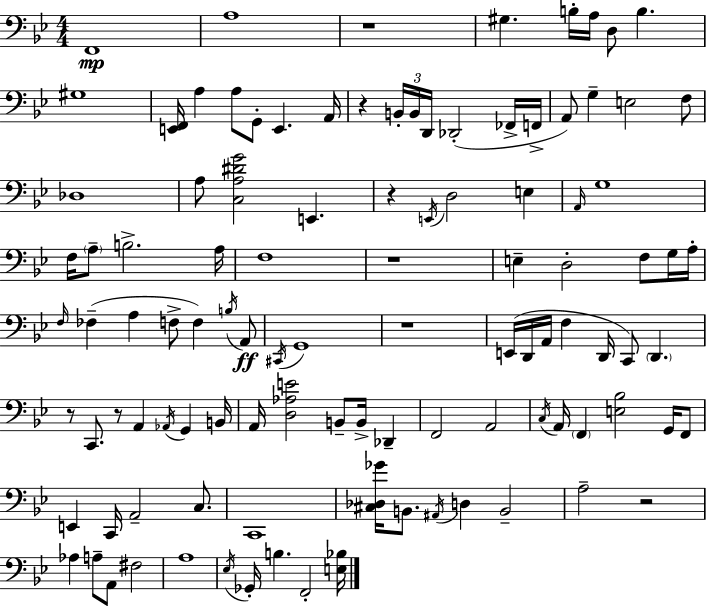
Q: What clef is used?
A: bass